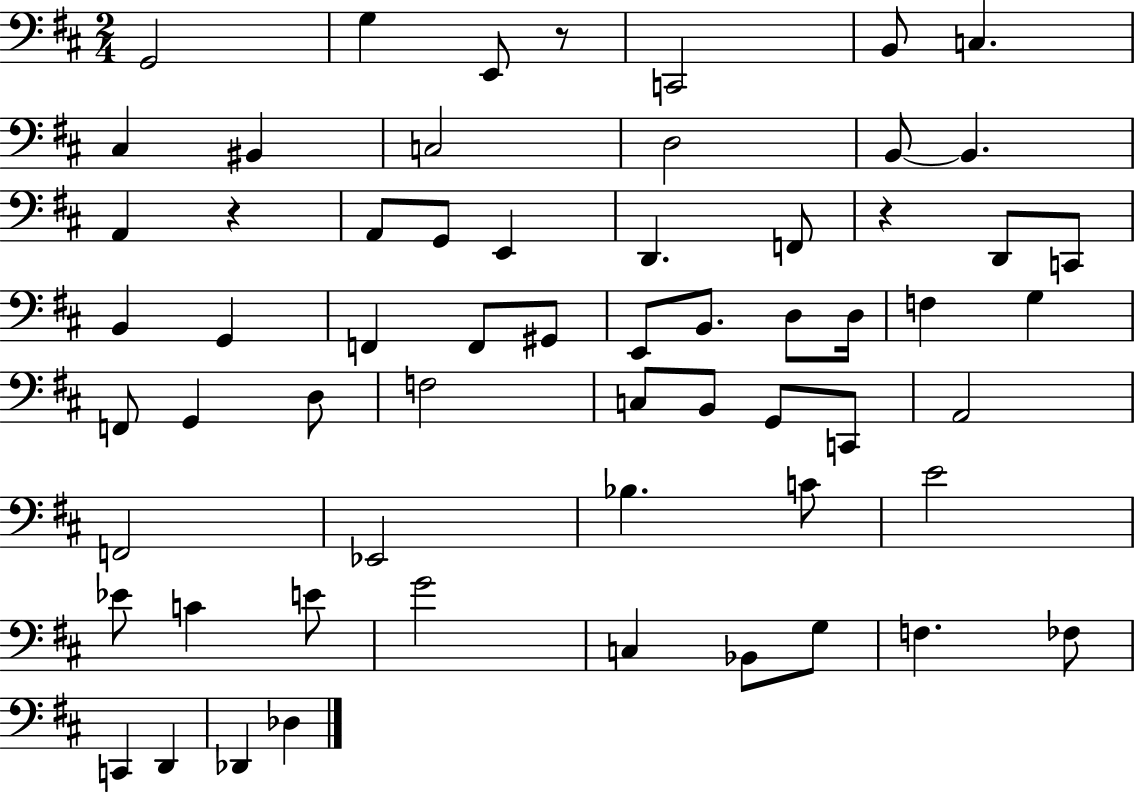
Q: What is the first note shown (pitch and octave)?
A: G2